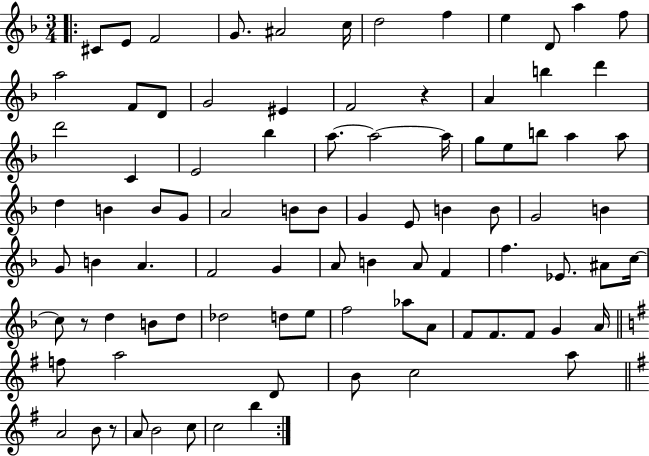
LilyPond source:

{
  \clef treble
  \numericTimeSignature
  \time 3/4
  \key f \major
  \repeat volta 2 { \bar ".|:" cis'8 e'8 f'2 | g'8. ais'2 c''16 | d''2 f''4 | e''4 d'8 a''4 f''8 | \break a''2 f'8 d'8 | g'2 eis'4 | f'2 r4 | a'4 b''4 d'''4 | \break d'''2 c'4 | e'2 bes''4 | a''8.~ a''2~ a''16 | g''8 e''8 b''8 a''4 a''8 | \break d''4 b'4 b'8 g'8 | a'2 b'8 b'8 | g'4 e'8 b'4 b'8 | g'2 b'4 | \break g'8 b'4 a'4. | f'2 g'4 | a'8 b'4 a'8 f'4 | f''4. ees'8. ais'8 c''16~ | \break c''8 r8 d''4 b'8 d''8 | des''2 d''8 e''8 | f''2 aes''8 a'8 | f'8 f'8. f'8 g'4 a'16 | \break \bar "||" \break \key g \major f''8 a''2 d'8 | b'8 c''2 a''8 | \bar "||" \break \key g \major a'2 b'8 r8 | a'8 b'2 c''8 | c''2 b''4 | }
}